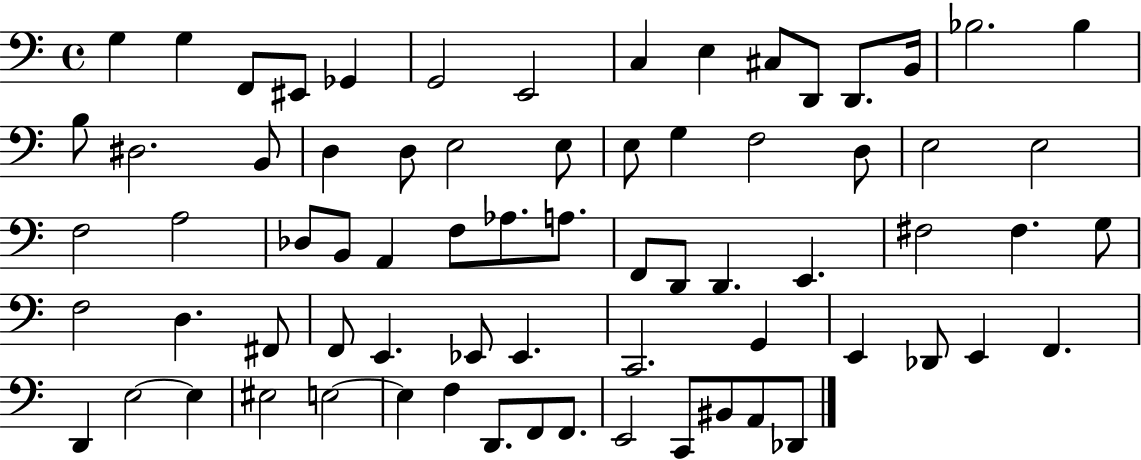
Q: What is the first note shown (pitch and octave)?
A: G3